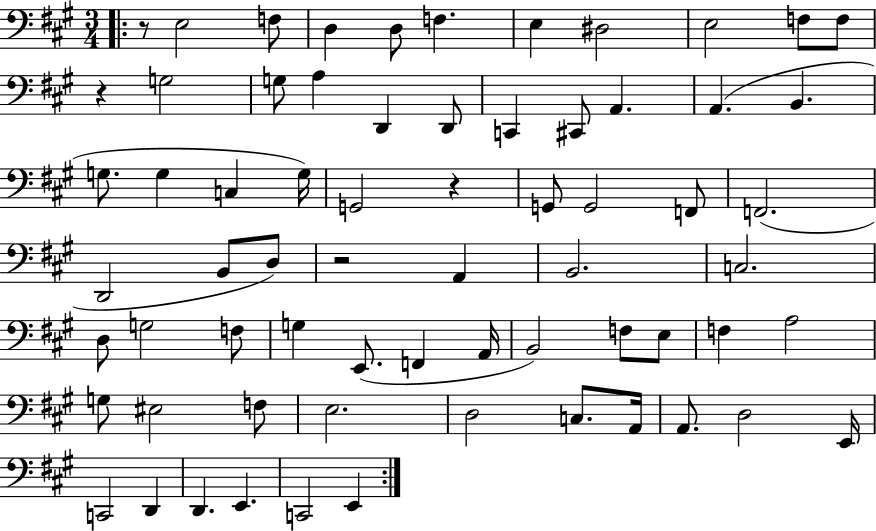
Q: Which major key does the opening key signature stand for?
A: A major